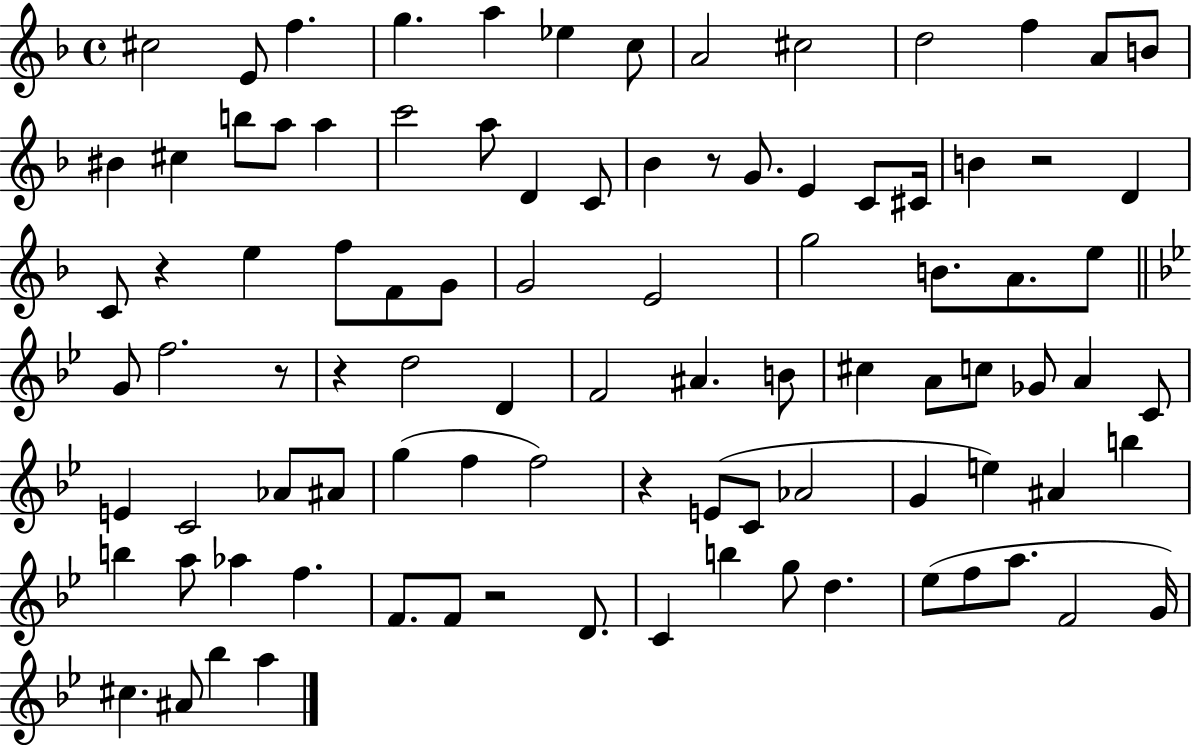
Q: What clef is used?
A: treble